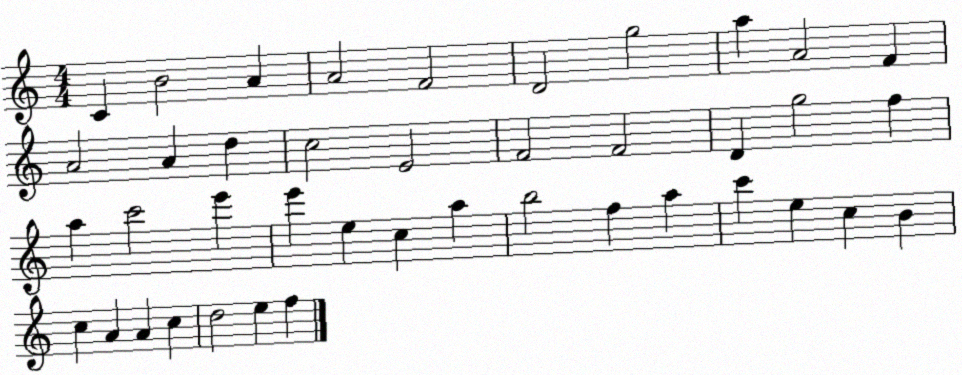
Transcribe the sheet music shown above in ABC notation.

X:1
T:
M:4/4
L:1/8
K:C
C2 B4 A2 | A4 F4 | D4 g4 | a2 A4 F2 |
A4 A2 d2 | c4 E4 | F4 F4 | D2 g4 f2 |
a2 c'4 e'2 | e'2 e2 c2 a2 | b4 f2 a2 | c'2 e2 c2 B2 |
c2 A2 A2 c2 | d4 e2 f2 |]